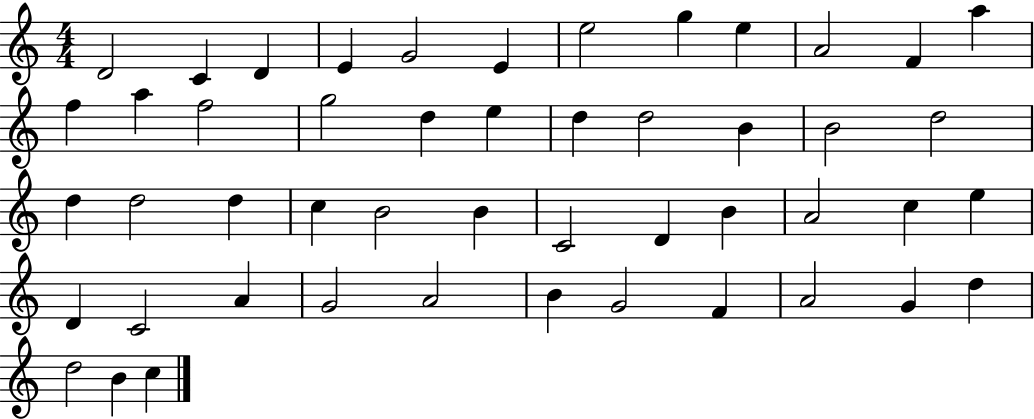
D4/h C4/q D4/q E4/q G4/h E4/q E5/h G5/q E5/q A4/h F4/q A5/q F5/q A5/q F5/h G5/h D5/q E5/q D5/q D5/h B4/q B4/h D5/h D5/q D5/h D5/q C5/q B4/h B4/q C4/h D4/q B4/q A4/h C5/q E5/q D4/q C4/h A4/q G4/h A4/h B4/q G4/h F4/q A4/h G4/q D5/q D5/h B4/q C5/q